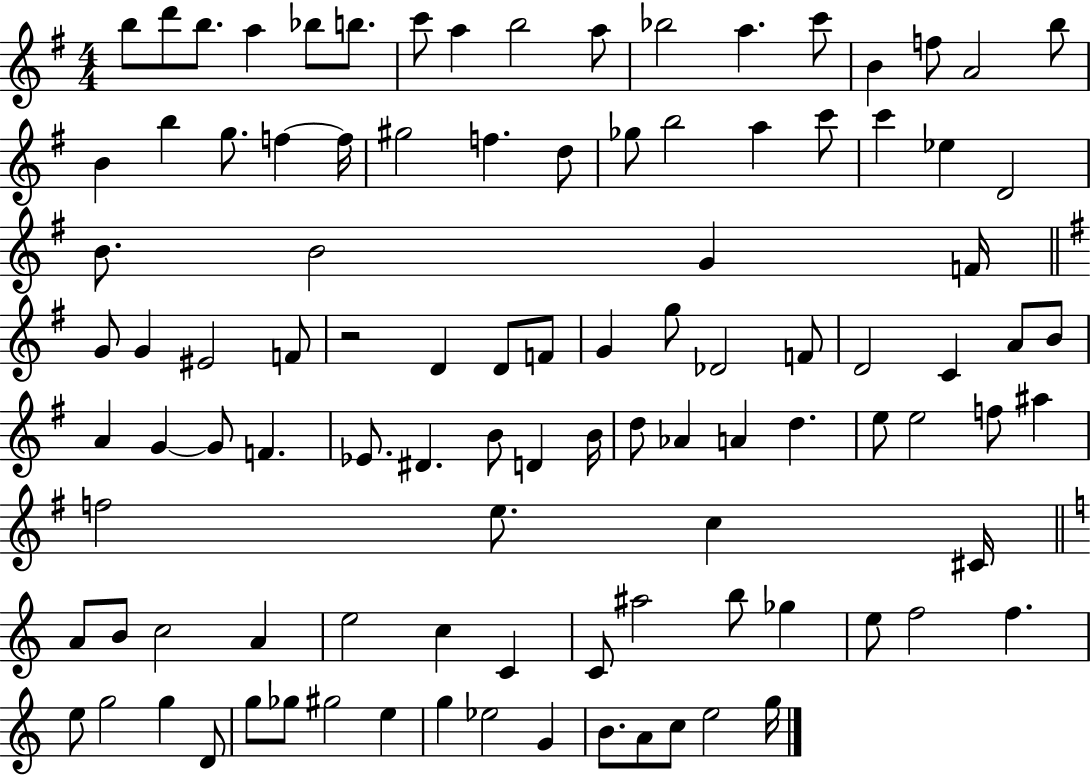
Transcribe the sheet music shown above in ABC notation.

X:1
T:
M:4/4
L:1/8
K:G
b d' b3/2 a2 _b =b3/2 | c' a2 b4 a | _b4 a3 c' | B2 =f A4 b |
B2 b2 g3/2 =f2- =f/2 | ^g4 =f3 d | _g b4 a2 c' | c'2 _e2 D4 |
B3/2 B4 G2 =F/2 ||
K:Em
G G2 ^E4 =F | z4 D2 D =F | G2 g _D4 =F | D4 C2 A B |
A2 G2- G =F3 | _E3/2 ^D3 B =D2 B/2 | d _A2 =A2 d3 | e e4 =f ^a2 |
=f4 e3/2 c2 ^C/2 ||
K:C
A B c4 A2 | e4 c2 C2 | C ^a4 b _g2 | e f4 f3 |
e g4 g2 D | g _g ^g4 e2 | g2 _e4 G2 | B3/2 A c e4 g/2 |]